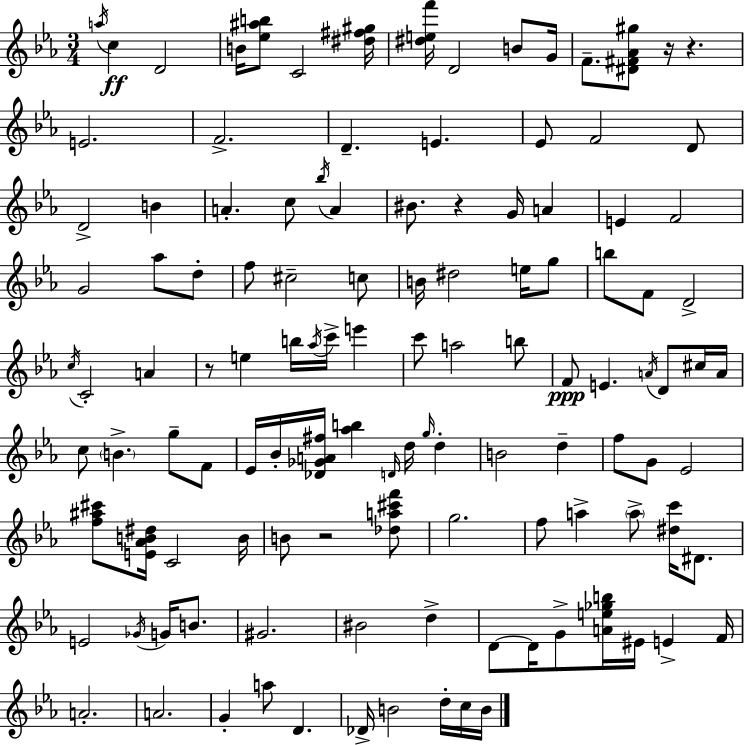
{
  \clef treble
  \numericTimeSignature
  \time 3/4
  \key c \minor
  \acciaccatura { a''16 }\ff c''4 d'2 | b'16 <ees'' ais'' b''>8 c'2 <dis'' fis'' gis''>16 | <dis'' e'' f'''>16 d'2 b'8 g'16 | f'8.-- <dis' fis' aes' gis''>8 r16 r4. | \break e'2. | f'2.-> | d'4.-- e'4. | ees'8 f'2 d'8 | \break d'2-> b'4 | a'4.-. c''8 \acciaccatura { bes''16 } a'4 | bis'8. r4 g'16 a'4 | e'4 f'2 | \break g'2 aes''8 d''8-. | f''8 cis''2-- c''8 | b'16 dis''2 e''16 g''8 | b''8 f'8 d'2-> | \break \acciaccatura { c''16 } c'2-. a'4 | r8 e''4 b''16 \acciaccatura { aes''16 } c'''16-> e'''4 | c'''8 a''2 b''8 | f'8\ppp e'4. \acciaccatura { a'16 } d'8 cis''16 a'16 | \break c''8 \parenthesize b'4.-> g''8-- f'8 | ees'16 bes'16-. <des' ges' a' fis''>16 <aes'' b''>4 \grace { d'16 } d''16 \grace { g''16 } d''4-. | b'2 d''4-- | f''8 g'8 ees'2 | \break <f'' ais'' cis'''>8 <e' aes' b' dis''>16 c'2 b'16 | b'8 r2 <des'' a'' cis''' f'''>8 | g''2. | f''8 a''4-> \parenthesize a''8-> <dis'' c'''>16 dis'8. | \break e'2 \acciaccatura { ges'16 } g'16 b'8. | gis'2. | bis'2 d''4-> | d'8~ d'16 g'8-> <a' e'' ges'' b''>16 eis'16 e'4-> f'16 | \break a'2.-. | a'2. | g'4-. a''8 d'4. | des'16-> b'2 d''16-. c''16 b'16 | \break \bar "|."
}